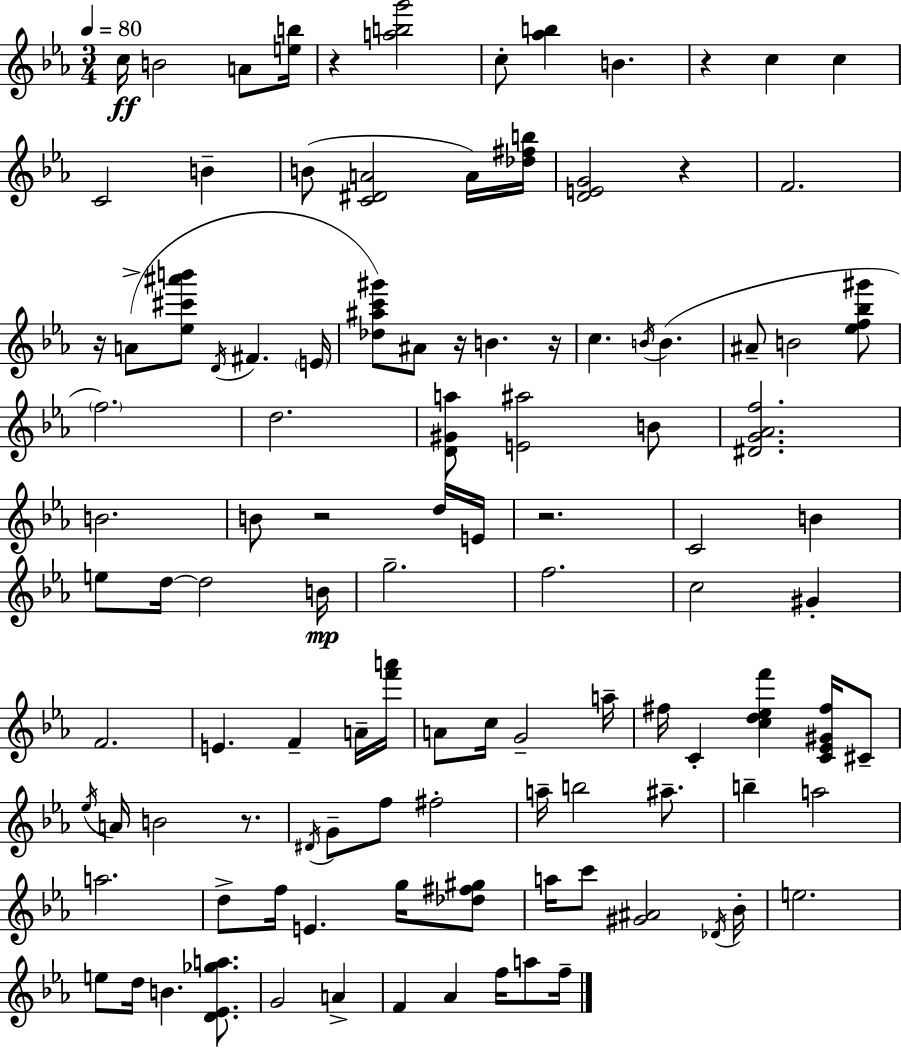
{
  \clef treble
  \numericTimeSignature
  \time 3/4
  \key c \minor
  \tempo 4 = 80
  c''16\ff b'2 a'8 <e'' b''>16 | r4 <a'' b'' g'''>2 | c''8-. <aes'' b''>4 b'4. | r4 c''4 c''4 | \break c'2 b'4-- | b'8( <c' dis' a'>2 a'16) <des'' fis'' b''>16 | <d' e' g'>2 r4 | f'2. | \break r16 a'8->( <ees'' cis''' ais''' b'''>8 \acciaccatura { d'16 } fis'4. \parenthesize e'16 | <des'' ais'' c''' gis'''>8) ais'8 r16 b'4. r16 | c''4. \acciaccatura { b'16 } b'4.( | ais'8-- b'2 <ees'' f'' bes'' gis'''>8 | \break \parenthesize f''2.) | d''2. | <d' gis' a''>8 <e' ais''>2 b'8 | <dis' g' aes' f''>2. | \break b'2. | b'8 r2 d''16 e'16 | r2. | c'2 b'4 | \break e''8 d''16~ d''2 b'16\mp | g''2.-- | f''2. | c''2 gis'4-. | \break f'2. | e'4. f'4-- a'16-- <f''' a'''>16 | a'8 c''16 g'2-- a''16-- | fis''16 c'4-. <c'' d'' ees'' f'''>4 <c' ees' gis' fis''>16 cis'8-- | \break \acciaccatura { ees''16 } a'16 b'2 r8. | \acciaccatura { dis'16 } g'8-- f''8 fis''2-. | a''16-- b''2 ais''8.-- | b''4-- a''2 | \break a''2. | d''8-> f''16 e'4. g''16 <des'' fis'' gis''>8 | a''16 c'''8 <gis' ais'>2 \acciaccatura { des'16 } bes'16-. | e''2. | \break e''8 d''16 b'4. <d' ees' ges'' a''>8. | g'2 a'4-> | f'4 aes'4 f''16 a''8 f''16-- | \bar "|."
}